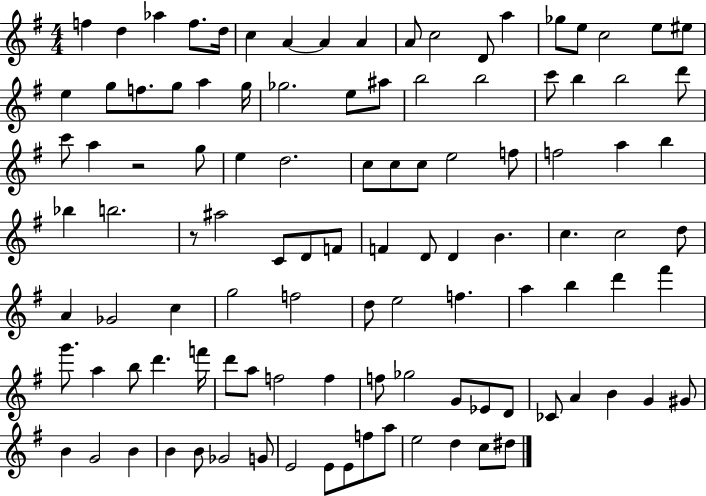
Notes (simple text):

F5/q D5/q Ab5/q F5/e. D5/s C5/q A4/q A4/q A4/q A4/e C5/h D4/e A5/q Gb5/e E5/e C5/h E5/e E#5/e E5/q G5/e F5/e. G5/e A5/q G5/s Gb5/h. E5/e A#5/e B5/h B5/h C6/e B5/q B5/h D6/e C6/e A5/q R/h G5/e E5/q D5/h. C5/e C5/e C5/e E5/h F5/e F5/h A5/q B5/q Bb5/q B5/h. R/e A#5/h C4/e D4/e F4/e F4/q D4/e D4/q B4/q. C5/q. C5/h D5/e A4/q Gb4/h C5/q G5/h F5/h D5/e E5/h F5/q. A5/q B5/q D6/q F#6/q G6/e. A5/q B5/e D6/q. F6/s D6/e A5/e F5/h F5/q F5/e Gb5/h G4/e Eb4/e D4/e Cb4/e A4/q B4/q G4/q G#4/e B4/q G4/h B4/q B4/q B4/e Gb4/h G4/e E4/h E4/e E4/e F5/e A5/e E5/h D5/q C5/e D#5/e